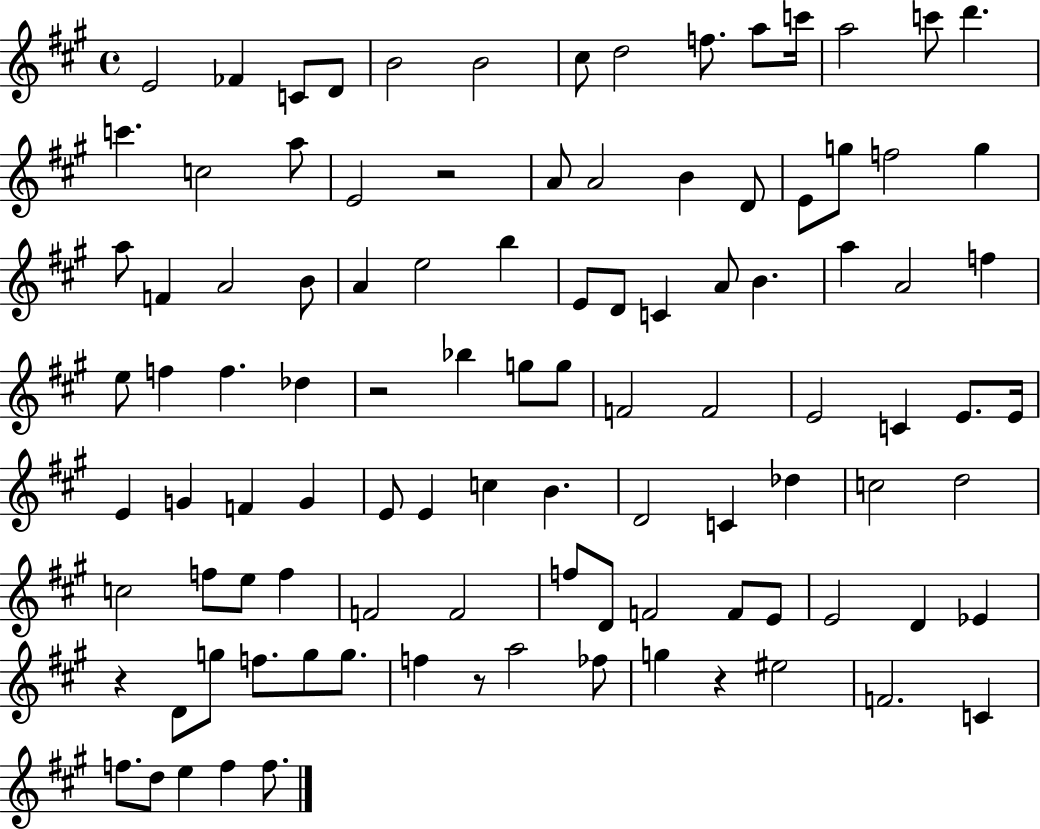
{
  \clef treble
  \time 4/4
  \defaultTimeSignature
  \key a \major
  e'2 fes'4 c'8 d'8 | b'2 b'2 | cis''8 d''2 f''8. a''8 c'''16 | a''2 c'''8 d'''4. | \break c'''4. c''2 a''8 | e'2 r2 | a'8 a'2 b'4 d'8 | e'8 g''8 f''2 g''4 | \break a''8 f'4 a'2 b'8 | a'4 e''2 b''4 | e'8 d'8 c'4 a'8 b'4. | a''4 a'2 f''4 | \break e''8 f''4 f''4. des''4 | r2 bes''4 g''8 g''8 | f'2 f'2 | e'2 c'4 e'8. e'16 | \break e'4 g'4 f'4 g'4 | e'8 e'4 c''4 b'4. | d'2 c'4 des''4 | c''2 d''2 | \break c''2 f''8 e''8 f''4 | f'2 f'2 | f''8 d'8 f'2 f'8 e'8 | e'2 d'4 ees'4 | \break r4 d'8 g''8 f''8. g''8 g''8. | f''4 r8 a''2 fes''8 | g''4 r4 eis''2 | f'2. c'4 | \break f''8. d''8 e''4 f''4 f''8. | \bar "|."
}